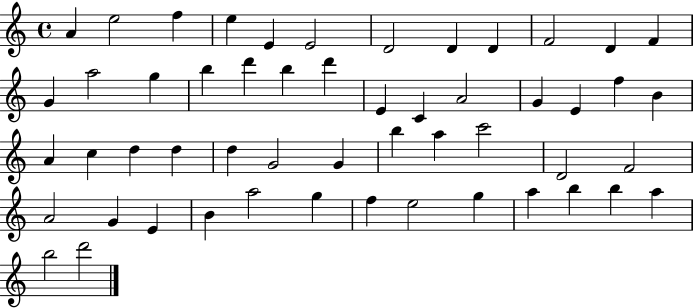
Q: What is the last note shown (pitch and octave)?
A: D6